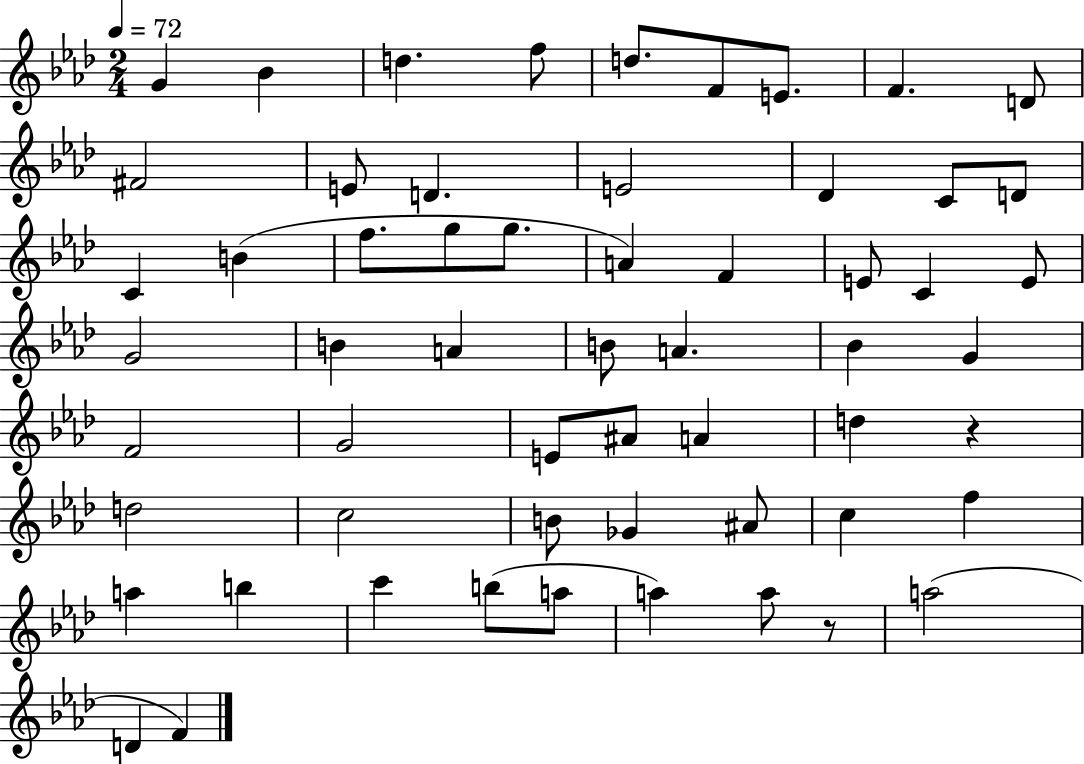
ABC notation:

X:1
T:
M:2/4
L:1/8
Q:1/4=72
K:Ab
G2 B2 | =d3 f | =d3/2 F =E3/2 | F3 =D |
^F4 | =E =D3 | =E4 | D2 C =D |
C2 (=B2 | f3/2 g g3/2 | =A2) F2 | =E C2 =E |
G4 | =B2 =A2 | =B =A3 | B2 G2 |
F4 | G4 | =E ^A =A2 | =d2 z2 |
=d4 | c4 | =B _G2 ^A | c2 f2 |
=a2 =b2 | c'2 (=b =a | =a2) =a z | (=a4 |
=D2 F2) |]